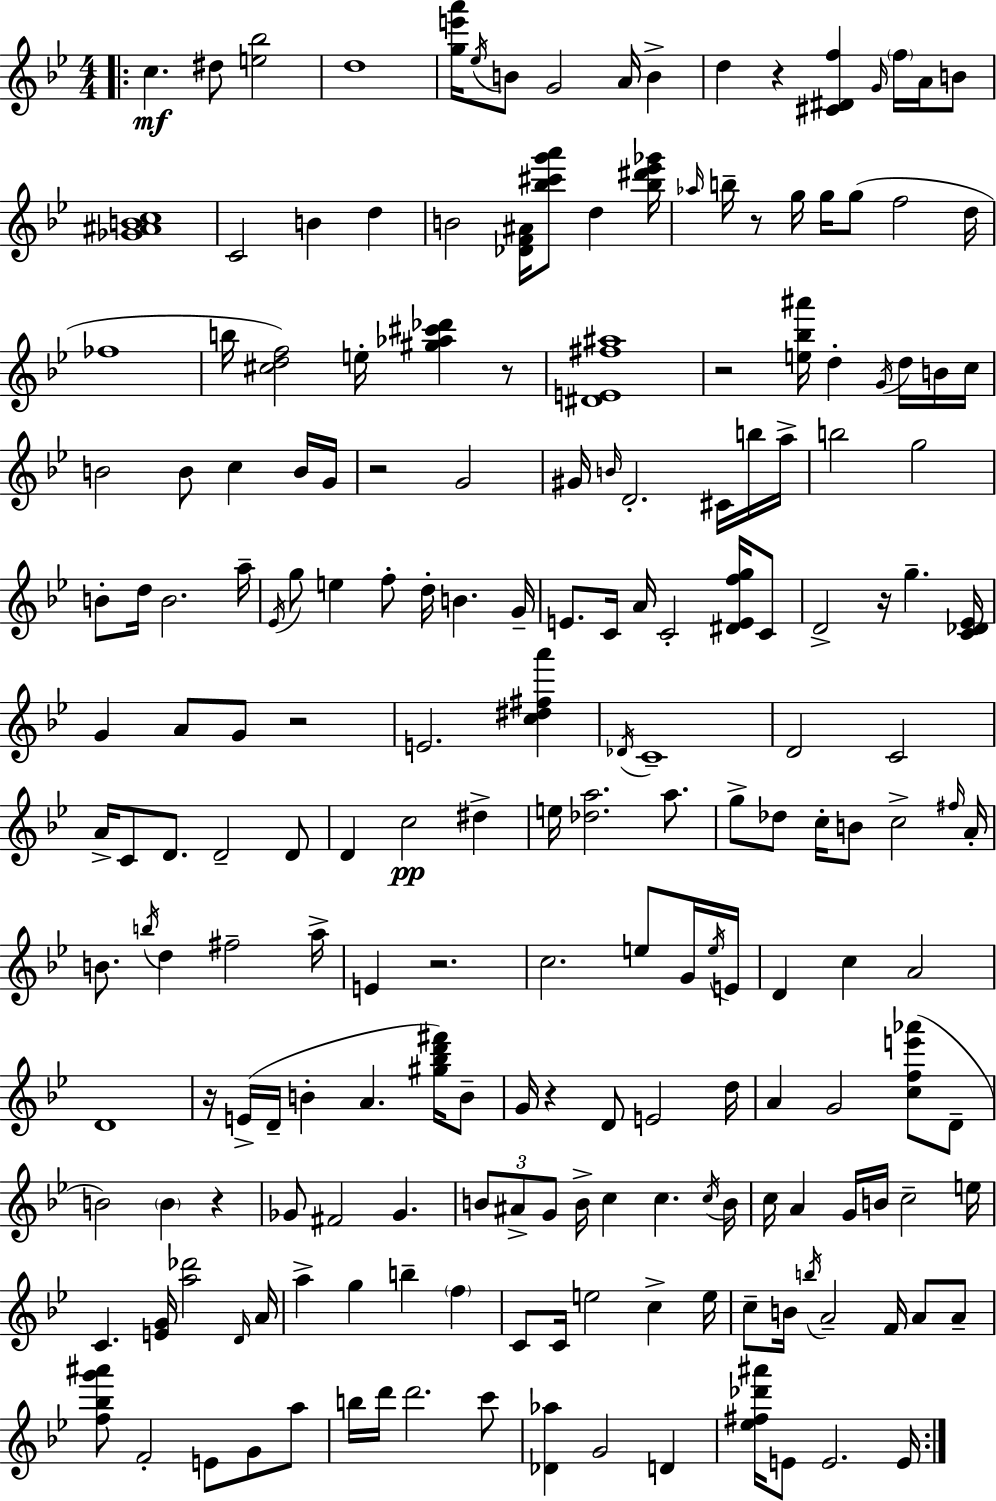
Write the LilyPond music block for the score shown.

{
  \clef treble
  \numericTimeSignature
  \time 4/4
  \key g \minor
  \repeat volta 2 { \bar ".|:" c''4.\mf dis''8 <e'' bes''>2 | d''1 | <g'' e''' a'''>16 \acciaccatura { ees''16 } b'8 g'2 a'16 b'4-> | d''4 r4 <cis' dis' f''>4 \grace { g'16 } \parenthesize f''16 a'16 b'8 | \break <ges' ais' b' c''>1 | c'2 b'4 d''4 | b'2 <des' f' ais'>16 <bes'' cis''' g''' a'''>8 d''4 <bes'' dis''' ees''' ges'''>16 | \grace { aes''16 } b''16-- r8 g''16 g''16 g''8( f''2 d''16 | \break fes''1 | b''16 <cis'' d'' f''>2) e''16-. <gis'' aes'' cis''' des'''>4 r8 | <dis' e' fis'' ais''>1 | r2 <e'' bes'' ais'''>16 d''4-. \acciaccatura { g'16 } d''16 b'16 c''16 | \break b'2 b'8 c''4 b'16 g'16 | r2 g'2 | gis'16 \grace { b'16 } d'2.-. cis'16 b''16 a''16-> | b''2 g''2 | \break b'8-. d''16 b'2. a''16-- | \acciaccatura { ees'16 } g''8 e''4 f''8-. d''16-. b'4. g'16-- | e'8. c'16 a'16 c'2-. <dis' e' f'' g''>16 c'8 | d'2-> r16 g''4.-- <c' des' ees'>16 | \break g'4 a'8 g'8 r2 | e'2. <c'' dis'' fis'' a'''>4 | \acciaccatura { des'16 } c'1-- | d'2 c'2 | \break a'16-> c'8 d'8. d'2-- d'8 | d'4 c''2\pp dis''4-> | e''16 <des'' a''>2. a''8. | g''8-> des''8 c''16-. b'8 c''2-> \grace { fis''16 } a'16-. | \break b'8. \acciaccatura { b''16 } d''4 fis''2-- a''16-> | e'4 r2. | c''2. e''8 g'16 \acciaccatura { e''16 } e'16 | d'4 c''4 a'2 | \break d'1 | r16 e'16->( d'16-- b'4-. a'4. <gis'' bes'' d''' fis'''>16) b'8-- | g'16 r4 d'8 e'2 d''16 | a'4 g'2 <c'' f'' e''' aes'''>8( d'8-- | \break b'2) \parenthesize b'4 r4 | ges'8 fis'2 ges'4. | \tuplet 3/2 { b'8 ais'8-> g'8 } b'16-> c''4 c''4. \acciaccatura { c''16 } b'16 | c''16 a'4 g'16 b'16 c''2-- e''16 | \break c'4. <e' g'>16 <a'' des'''>2 \grace { d'16 } a'16 | a''4-> g''4 b''4-- \parenthesize f''4 | c'8 c'16 e''2 c''4-> e''16 | c''8-- b'16 \acciaccatura { b''16 } a'2-- f'16 a'8 a'8-- | \break <f'' bes'' g''' ais'''>8 f'2-. e'8 g'8 a''8 | b''16 d'''16 d'''2. c'''8 | <des' aes''>4 g'2 d'4 | <ees'' fis'' des''' ais'''>16 e'8 e'2. e'16 | \break }
}